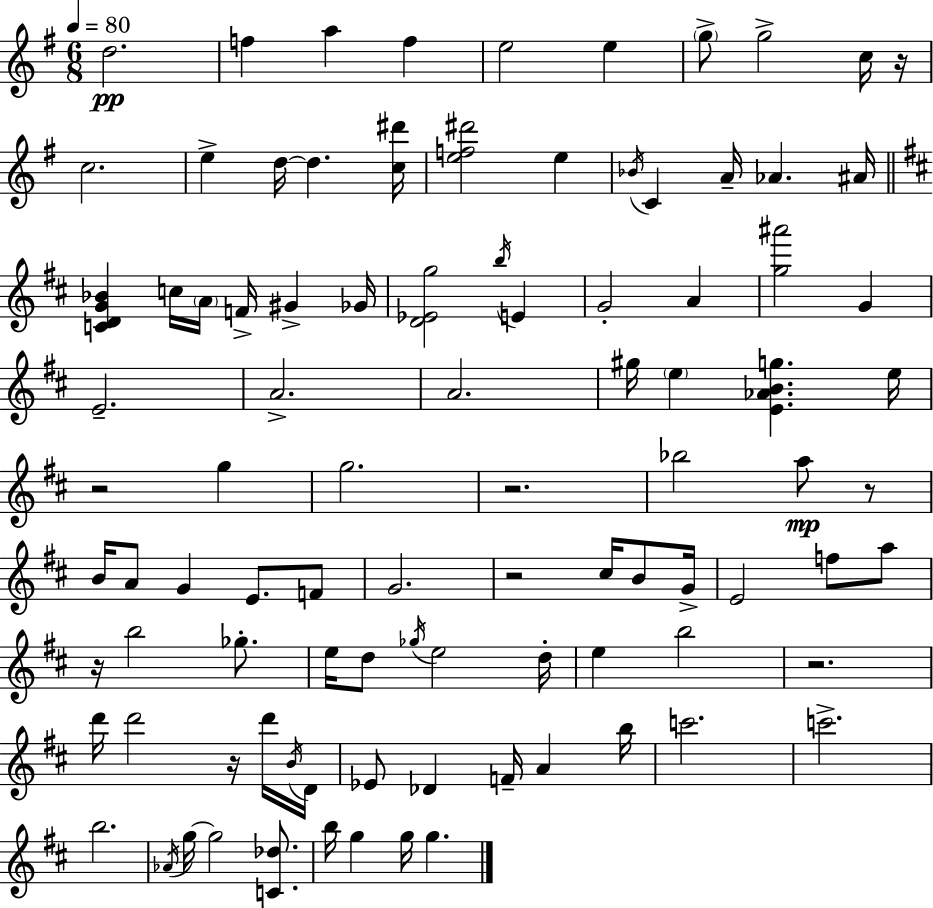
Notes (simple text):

D5/h. F5/q A5/q F5/q E5/h E5/q G5/e G5/h C5/s R/s C5/h. E5/q D5/s D5/q. [C5,D#6]/s [E5,F5,D#6]/h E5/q {Bb4/s} C4/q A4/s Ab4/q. A#4/s [C4,D4,G4,Bb4]/q C5/s A4/s F4/s G#4/q Gb4/s [D4,Eb4,G5]/h {B5/s} E4/q G4/h A4/q [G5,A#6]/h G4/q E4/h. A4/h. A4/h. G#5/s E5/q [E4,Ab4,B4,G5]/q. E5/s R/h G5/q G5/h. R/h. Bb5/h A5/e R/e B4/s A4/e G4/q E4/e. F4/e G4/h. R/h C#5/s B4/e G4/s E4/h F5/e A5/e R/s B5/h Gb5/e. E5/s D5/e {Gb5/s} E5/h D5/s E5/q B5/h R/h. D6/s D6/h R/s D6/s {B4/s} D4/s Eb4/e Db4/q F4/s A4/q B5/s C6/h. C6/h. B5/h. {Ab4/s} G5/s G5/h [C4,Db5]/e. B5/s G5/q G5/s G5/q.